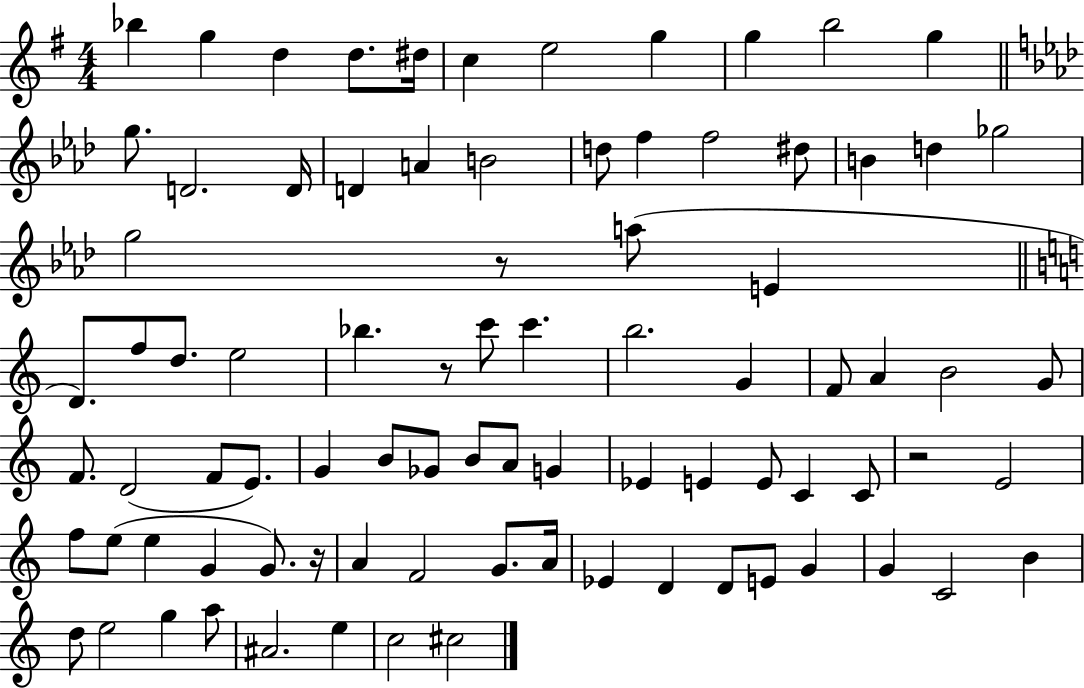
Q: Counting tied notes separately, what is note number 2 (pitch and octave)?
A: G5